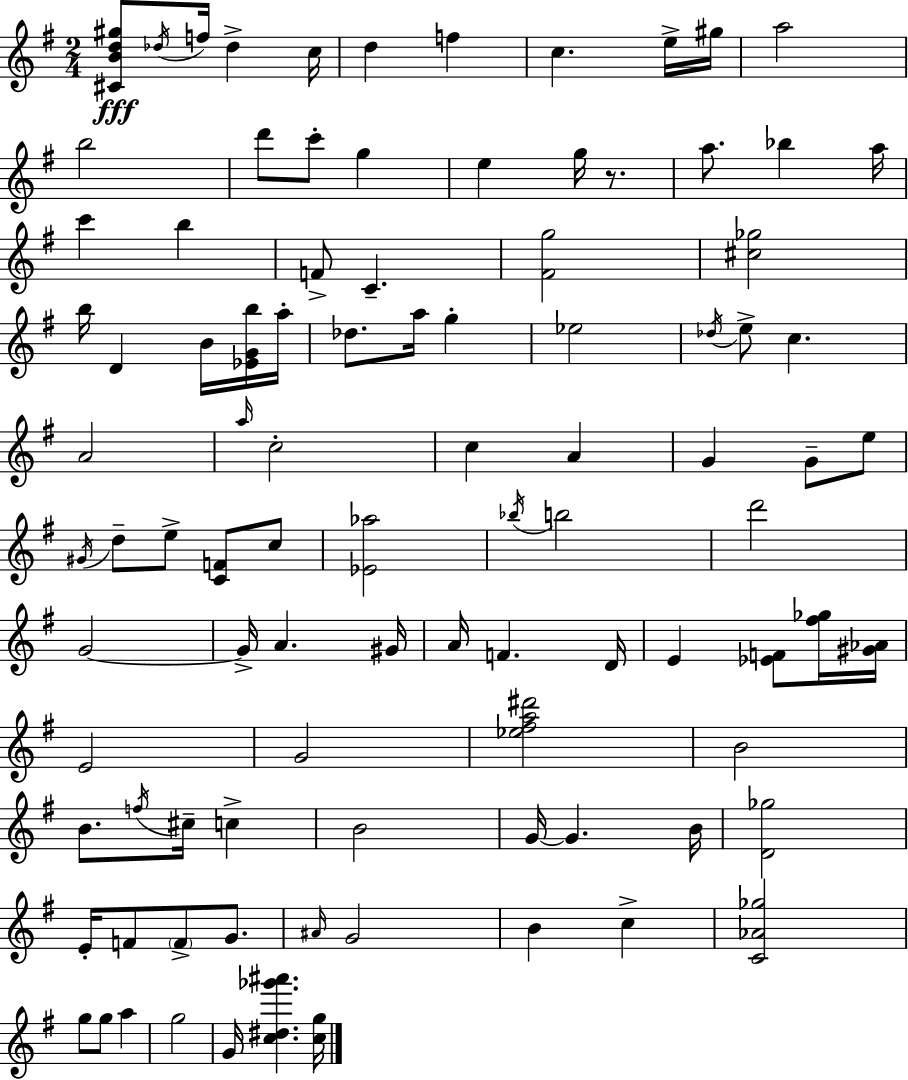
X:1
T:
M:2/4
L:1/8
K:Em
!fff![^CBd^g] {/_d/2} =f/2 !accent!_d2 =c/2 | d2 =f2 | c3 !accent!e/2 ^g/2 | a4 |
b4 | d' .c' g2 | e2 g/2 z3/2 | a3/2 _b2 a/2 |
c'2 b2 | !accent!=F !tenuto!C3 | [Fg]4 | [^c_g]4 |
b/2 D2 B/2 [_EGb]/2 .a/2 | _d3/2 a/2 .g2 | _e4 | {/_d/2} !accent!e c3 |
A4 | {a/2} .c4 | c2 A2 | G2 !tenuto!G e |
{/^G/2} !tenuto!d !accent!e [C=F] c | [_E_a]4 | {/_b/2} =b4 | d'4 |
G4- | !accent!G/2 A3 ^G/2 | A/2 =F3 D/2 | E2 [_E=F] [^f_g]/2 [^G_A]/2 |
E4 | G4 | [_efa^d']4 | B4 |
B3/2 {/=f/2} !tenuto!^c/2 !accent!=c2 | B4 | G/2- G3 B/2 | [D_g]4 |
.E/2 =F !accent!=F G3/2 | {^A/2} G4 | B2 !accent!c2 | [C_A_g]4 |
g g a2 | g4 | G/2 [c^d_g'^a']3 [c=g]/2 |]